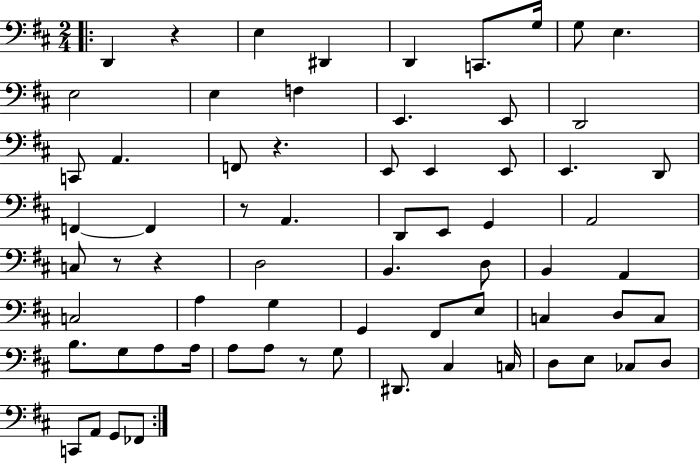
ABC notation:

X:1
T:
M:2/4
L:1/8
K:D clef=bass
|: D,,2 z2 | E,2 ^D,,2 | D,,2 =C,,3/2 G,/2 | G, E,3 |
E,4 | E,2 =F,2 | E,,3 E,, | D,,4 |
=C,, A,,3 | =F,, z3 | E,, E,,2 E,, | E,,3 D,, |
=F,,2- =F,,2 | z A,,3 | D,, E,, G,,2 | A,,4 |
=C, z z2 | D,4 | B,,3 D, | B,,2 A,,2 |
=C,4 | A,2 G,2 | G,,2 F,, E, | =C,2 D, =C, |
B,3/2 G, A, A,/2 | A, A, z G, | ^D,,3/2 C,2 =C,/2 | D, E, _C, D, |
=C,, A,, G,, _F,, :|